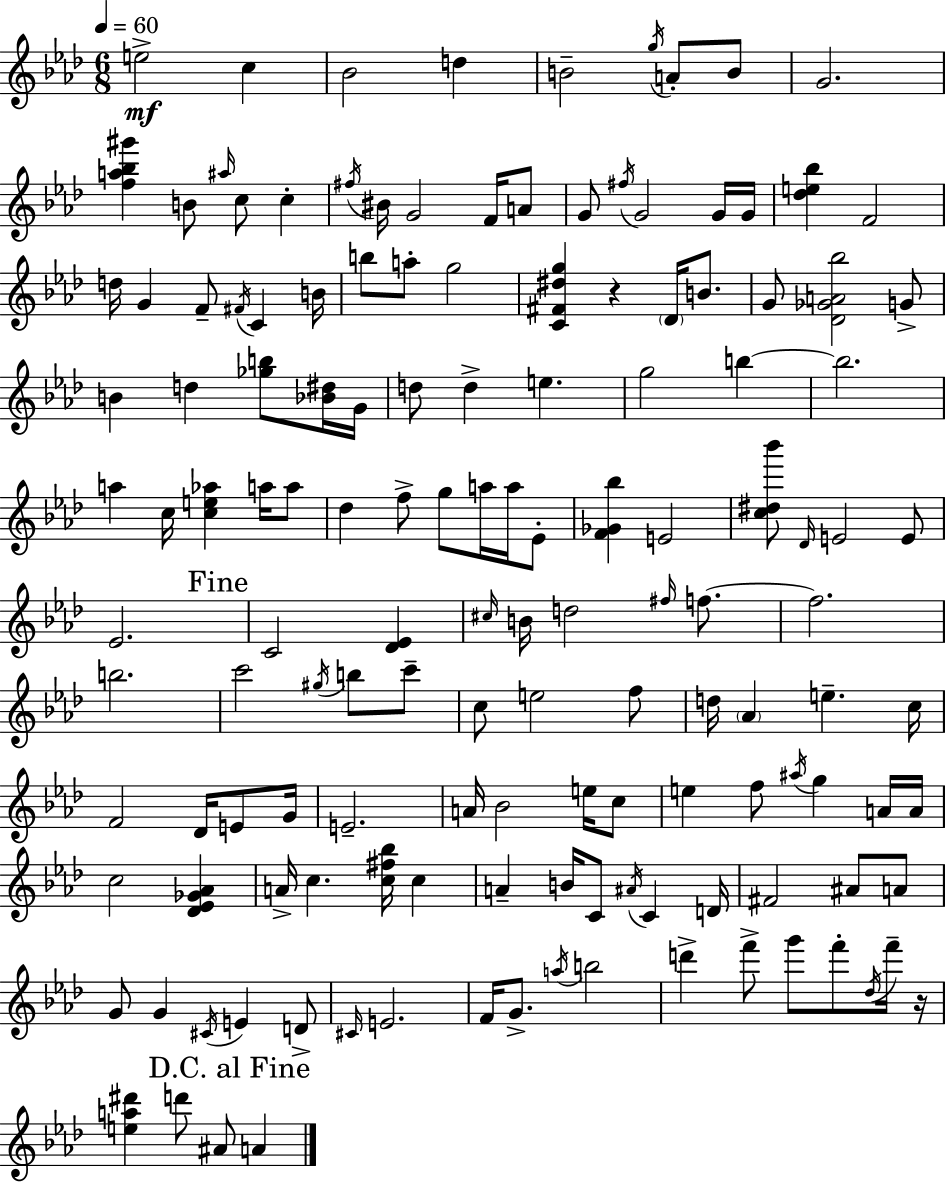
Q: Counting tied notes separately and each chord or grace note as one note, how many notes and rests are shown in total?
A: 143